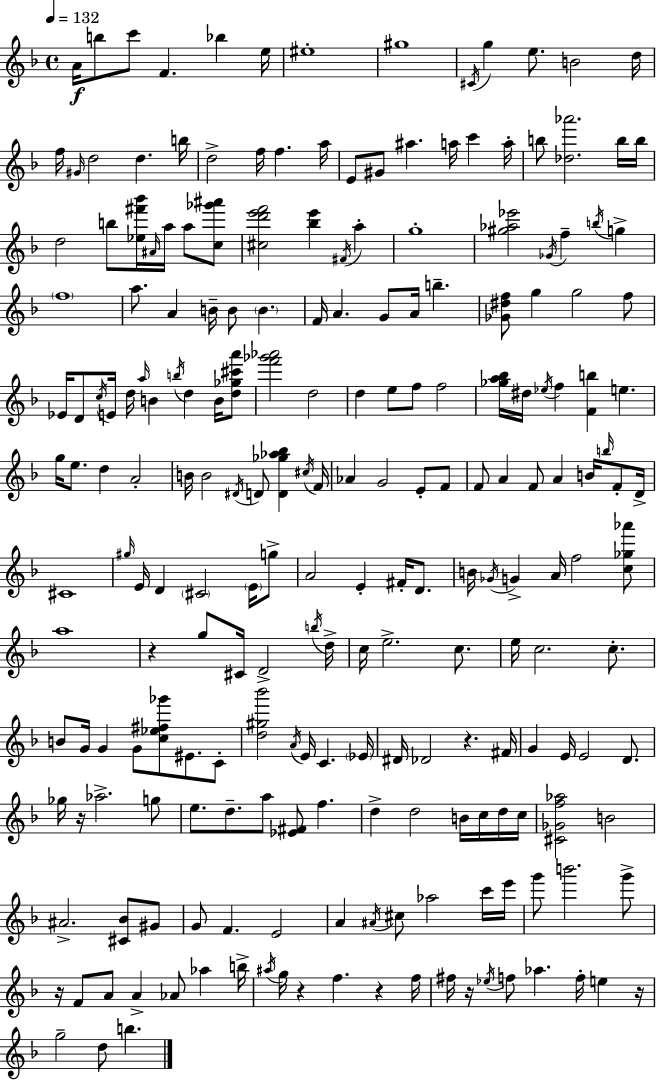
A4/s B5/e C6/e F4/q. Bb5/q E5/s E#5/w G#5/w {C#4/s} G5/q E5/e. B4/h D5/s F5/s {G#4/s} D5/h D5/q. B5/s D5/h F5/s F5/q. A5/s E4/e G#4/e A#5/q. A5/s C6/q A5/s B5/e [Db5,Ab6]/h. B5/s B5/s D5/h B5/e [Eb5,F#6,Bb6]/s {A#4/s} A5/s A5/e [C5,Gb6,A#6]/e [C#5,D6,E6,F6]/h [Bb5,E6]/q {F#4/s} A5/q G5/w [G#5,Ab5,Eb6]/h {Gb4/s} F5/q {B5/s} G5/q F5/w A5/e. A4/q B4/s B4/e B4/q. F4/s A4/q. G4/e A4/s B5/q. [Gb4,D#5,F5]/e G5/q G5/h F5/e Eb4/s D4/e {C5/s} E4/s D5/s {A5/s} B4/q {B5/s} D5/q B4/s [D5,Gb5,C#6,A6]/e [F6,Gb6,Ab6]/h D5/h D5/q E5/e F5/e F5/h [Gb5,A5,Bb5]/s D#5/s {Eb5/s} F5/q [F4,B5]/q E5/q. G5/s E5/e. D5/q A4/h B4/s B4/h {D#4/s} D4/e [D4,Gb5,Ab5,Bb5]/q {C#5/s} F4/s Ab4/q G4/h E4/e F4/e F4/e A4/q F4/e A4/q B4/s {B5/s} F4/e D4/s C#4/w {G#5/s} E4/s D4/q C#4/h E4/s G5/e A4/h E4/q F#4/s D4/e. B4/s {Gb4/s} G4/q A4/s F5/h [C5,Gb5,Ab6]/e A5/w R/q G5/e C#4/s D4/h {B5/s} D5/s C5/s E5/h. C5/e. E5/s C5/h. C5/e. B4/e G4/s G4/q G4/e [C5,Eb5,F#5,Gb6]/e E#4/e. C4/e [D5,G#5,Bb6]/h {A4/s} E4/s C4/q. Eb4/s D#4/s Db4/h R/q. F#4/s G4/q E4/s E4/h D4/e. Gb5/s R/s Ab5/h. G5/e E5/e. D5/e. A5/e [Eb4,F#4]/e F5/q. D5/q D5/h B4/s C5/s D5/s C5/s [C#4,Gb4,F5,Ab5]/h B4/h A#4/h. [C#4,Bb4]/e G#4/e G4/e F4/q. E4/h A4/q {A#4/s} C#5/e Ab5/h C6/s E6/s G6/e B6/h. G6/e R/s F4/e A4/e A4/q Ab4/e Ab5/q B5/s {A#5/s} G5/s R/q F5/q. R/q F5/s F#5/s R/s {Eb5/s} F5/e Ab5/q. F5/s E5/q R/s G5/h D5/e B5/q.